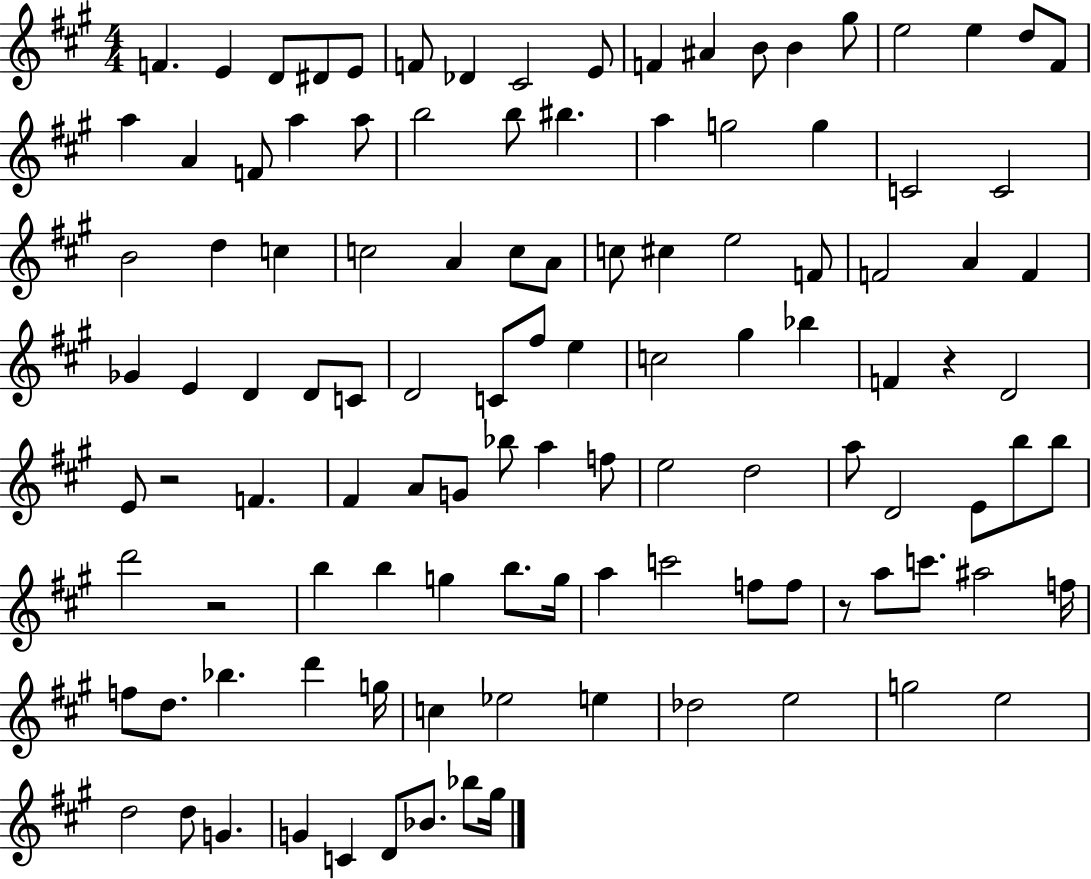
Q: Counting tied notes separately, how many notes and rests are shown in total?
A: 113